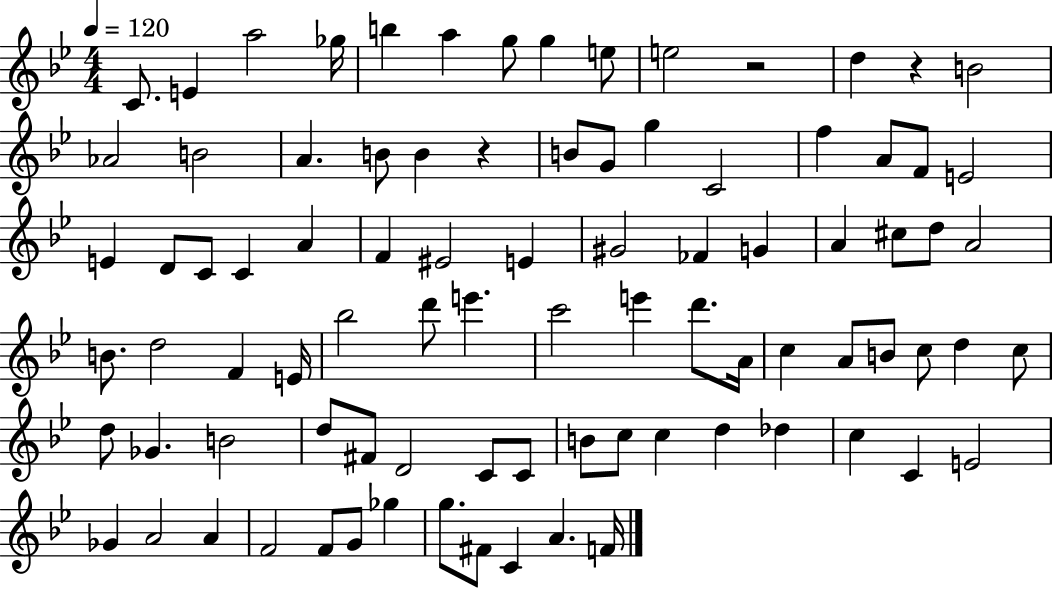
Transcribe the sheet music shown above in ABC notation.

X:1
T:
M:4/4
L:1/8
Q:1/4=120
K:Bb
C3/2 =E2 a4 _g/2 | =b2 a2 g g2 =e | =e4 z4 | d2 z2 =B4 |
_A4 =B4 | A3 =B =B2 z2 | =B G g2 C4 | f2 A F =E4 |
=E2 D C C2 A2 | F2 ^E4 =E2 | ^G4 _F2 =G2 | A2 ^c d A4 |
=B3/2 d4 F2 =E/2 | b4 d' =e'3 | c'4 =e'2 d'3/2 A/2 | c2 A =B c d2 c |
d _G3 =B4 | d ^F D4 C C | =B c c2 d2 _d2 | c2 C2 =E4 |
_G2 A4 A2 | F4 F G _g2 | g3/2 ^F C2 A3 =F/2 |]